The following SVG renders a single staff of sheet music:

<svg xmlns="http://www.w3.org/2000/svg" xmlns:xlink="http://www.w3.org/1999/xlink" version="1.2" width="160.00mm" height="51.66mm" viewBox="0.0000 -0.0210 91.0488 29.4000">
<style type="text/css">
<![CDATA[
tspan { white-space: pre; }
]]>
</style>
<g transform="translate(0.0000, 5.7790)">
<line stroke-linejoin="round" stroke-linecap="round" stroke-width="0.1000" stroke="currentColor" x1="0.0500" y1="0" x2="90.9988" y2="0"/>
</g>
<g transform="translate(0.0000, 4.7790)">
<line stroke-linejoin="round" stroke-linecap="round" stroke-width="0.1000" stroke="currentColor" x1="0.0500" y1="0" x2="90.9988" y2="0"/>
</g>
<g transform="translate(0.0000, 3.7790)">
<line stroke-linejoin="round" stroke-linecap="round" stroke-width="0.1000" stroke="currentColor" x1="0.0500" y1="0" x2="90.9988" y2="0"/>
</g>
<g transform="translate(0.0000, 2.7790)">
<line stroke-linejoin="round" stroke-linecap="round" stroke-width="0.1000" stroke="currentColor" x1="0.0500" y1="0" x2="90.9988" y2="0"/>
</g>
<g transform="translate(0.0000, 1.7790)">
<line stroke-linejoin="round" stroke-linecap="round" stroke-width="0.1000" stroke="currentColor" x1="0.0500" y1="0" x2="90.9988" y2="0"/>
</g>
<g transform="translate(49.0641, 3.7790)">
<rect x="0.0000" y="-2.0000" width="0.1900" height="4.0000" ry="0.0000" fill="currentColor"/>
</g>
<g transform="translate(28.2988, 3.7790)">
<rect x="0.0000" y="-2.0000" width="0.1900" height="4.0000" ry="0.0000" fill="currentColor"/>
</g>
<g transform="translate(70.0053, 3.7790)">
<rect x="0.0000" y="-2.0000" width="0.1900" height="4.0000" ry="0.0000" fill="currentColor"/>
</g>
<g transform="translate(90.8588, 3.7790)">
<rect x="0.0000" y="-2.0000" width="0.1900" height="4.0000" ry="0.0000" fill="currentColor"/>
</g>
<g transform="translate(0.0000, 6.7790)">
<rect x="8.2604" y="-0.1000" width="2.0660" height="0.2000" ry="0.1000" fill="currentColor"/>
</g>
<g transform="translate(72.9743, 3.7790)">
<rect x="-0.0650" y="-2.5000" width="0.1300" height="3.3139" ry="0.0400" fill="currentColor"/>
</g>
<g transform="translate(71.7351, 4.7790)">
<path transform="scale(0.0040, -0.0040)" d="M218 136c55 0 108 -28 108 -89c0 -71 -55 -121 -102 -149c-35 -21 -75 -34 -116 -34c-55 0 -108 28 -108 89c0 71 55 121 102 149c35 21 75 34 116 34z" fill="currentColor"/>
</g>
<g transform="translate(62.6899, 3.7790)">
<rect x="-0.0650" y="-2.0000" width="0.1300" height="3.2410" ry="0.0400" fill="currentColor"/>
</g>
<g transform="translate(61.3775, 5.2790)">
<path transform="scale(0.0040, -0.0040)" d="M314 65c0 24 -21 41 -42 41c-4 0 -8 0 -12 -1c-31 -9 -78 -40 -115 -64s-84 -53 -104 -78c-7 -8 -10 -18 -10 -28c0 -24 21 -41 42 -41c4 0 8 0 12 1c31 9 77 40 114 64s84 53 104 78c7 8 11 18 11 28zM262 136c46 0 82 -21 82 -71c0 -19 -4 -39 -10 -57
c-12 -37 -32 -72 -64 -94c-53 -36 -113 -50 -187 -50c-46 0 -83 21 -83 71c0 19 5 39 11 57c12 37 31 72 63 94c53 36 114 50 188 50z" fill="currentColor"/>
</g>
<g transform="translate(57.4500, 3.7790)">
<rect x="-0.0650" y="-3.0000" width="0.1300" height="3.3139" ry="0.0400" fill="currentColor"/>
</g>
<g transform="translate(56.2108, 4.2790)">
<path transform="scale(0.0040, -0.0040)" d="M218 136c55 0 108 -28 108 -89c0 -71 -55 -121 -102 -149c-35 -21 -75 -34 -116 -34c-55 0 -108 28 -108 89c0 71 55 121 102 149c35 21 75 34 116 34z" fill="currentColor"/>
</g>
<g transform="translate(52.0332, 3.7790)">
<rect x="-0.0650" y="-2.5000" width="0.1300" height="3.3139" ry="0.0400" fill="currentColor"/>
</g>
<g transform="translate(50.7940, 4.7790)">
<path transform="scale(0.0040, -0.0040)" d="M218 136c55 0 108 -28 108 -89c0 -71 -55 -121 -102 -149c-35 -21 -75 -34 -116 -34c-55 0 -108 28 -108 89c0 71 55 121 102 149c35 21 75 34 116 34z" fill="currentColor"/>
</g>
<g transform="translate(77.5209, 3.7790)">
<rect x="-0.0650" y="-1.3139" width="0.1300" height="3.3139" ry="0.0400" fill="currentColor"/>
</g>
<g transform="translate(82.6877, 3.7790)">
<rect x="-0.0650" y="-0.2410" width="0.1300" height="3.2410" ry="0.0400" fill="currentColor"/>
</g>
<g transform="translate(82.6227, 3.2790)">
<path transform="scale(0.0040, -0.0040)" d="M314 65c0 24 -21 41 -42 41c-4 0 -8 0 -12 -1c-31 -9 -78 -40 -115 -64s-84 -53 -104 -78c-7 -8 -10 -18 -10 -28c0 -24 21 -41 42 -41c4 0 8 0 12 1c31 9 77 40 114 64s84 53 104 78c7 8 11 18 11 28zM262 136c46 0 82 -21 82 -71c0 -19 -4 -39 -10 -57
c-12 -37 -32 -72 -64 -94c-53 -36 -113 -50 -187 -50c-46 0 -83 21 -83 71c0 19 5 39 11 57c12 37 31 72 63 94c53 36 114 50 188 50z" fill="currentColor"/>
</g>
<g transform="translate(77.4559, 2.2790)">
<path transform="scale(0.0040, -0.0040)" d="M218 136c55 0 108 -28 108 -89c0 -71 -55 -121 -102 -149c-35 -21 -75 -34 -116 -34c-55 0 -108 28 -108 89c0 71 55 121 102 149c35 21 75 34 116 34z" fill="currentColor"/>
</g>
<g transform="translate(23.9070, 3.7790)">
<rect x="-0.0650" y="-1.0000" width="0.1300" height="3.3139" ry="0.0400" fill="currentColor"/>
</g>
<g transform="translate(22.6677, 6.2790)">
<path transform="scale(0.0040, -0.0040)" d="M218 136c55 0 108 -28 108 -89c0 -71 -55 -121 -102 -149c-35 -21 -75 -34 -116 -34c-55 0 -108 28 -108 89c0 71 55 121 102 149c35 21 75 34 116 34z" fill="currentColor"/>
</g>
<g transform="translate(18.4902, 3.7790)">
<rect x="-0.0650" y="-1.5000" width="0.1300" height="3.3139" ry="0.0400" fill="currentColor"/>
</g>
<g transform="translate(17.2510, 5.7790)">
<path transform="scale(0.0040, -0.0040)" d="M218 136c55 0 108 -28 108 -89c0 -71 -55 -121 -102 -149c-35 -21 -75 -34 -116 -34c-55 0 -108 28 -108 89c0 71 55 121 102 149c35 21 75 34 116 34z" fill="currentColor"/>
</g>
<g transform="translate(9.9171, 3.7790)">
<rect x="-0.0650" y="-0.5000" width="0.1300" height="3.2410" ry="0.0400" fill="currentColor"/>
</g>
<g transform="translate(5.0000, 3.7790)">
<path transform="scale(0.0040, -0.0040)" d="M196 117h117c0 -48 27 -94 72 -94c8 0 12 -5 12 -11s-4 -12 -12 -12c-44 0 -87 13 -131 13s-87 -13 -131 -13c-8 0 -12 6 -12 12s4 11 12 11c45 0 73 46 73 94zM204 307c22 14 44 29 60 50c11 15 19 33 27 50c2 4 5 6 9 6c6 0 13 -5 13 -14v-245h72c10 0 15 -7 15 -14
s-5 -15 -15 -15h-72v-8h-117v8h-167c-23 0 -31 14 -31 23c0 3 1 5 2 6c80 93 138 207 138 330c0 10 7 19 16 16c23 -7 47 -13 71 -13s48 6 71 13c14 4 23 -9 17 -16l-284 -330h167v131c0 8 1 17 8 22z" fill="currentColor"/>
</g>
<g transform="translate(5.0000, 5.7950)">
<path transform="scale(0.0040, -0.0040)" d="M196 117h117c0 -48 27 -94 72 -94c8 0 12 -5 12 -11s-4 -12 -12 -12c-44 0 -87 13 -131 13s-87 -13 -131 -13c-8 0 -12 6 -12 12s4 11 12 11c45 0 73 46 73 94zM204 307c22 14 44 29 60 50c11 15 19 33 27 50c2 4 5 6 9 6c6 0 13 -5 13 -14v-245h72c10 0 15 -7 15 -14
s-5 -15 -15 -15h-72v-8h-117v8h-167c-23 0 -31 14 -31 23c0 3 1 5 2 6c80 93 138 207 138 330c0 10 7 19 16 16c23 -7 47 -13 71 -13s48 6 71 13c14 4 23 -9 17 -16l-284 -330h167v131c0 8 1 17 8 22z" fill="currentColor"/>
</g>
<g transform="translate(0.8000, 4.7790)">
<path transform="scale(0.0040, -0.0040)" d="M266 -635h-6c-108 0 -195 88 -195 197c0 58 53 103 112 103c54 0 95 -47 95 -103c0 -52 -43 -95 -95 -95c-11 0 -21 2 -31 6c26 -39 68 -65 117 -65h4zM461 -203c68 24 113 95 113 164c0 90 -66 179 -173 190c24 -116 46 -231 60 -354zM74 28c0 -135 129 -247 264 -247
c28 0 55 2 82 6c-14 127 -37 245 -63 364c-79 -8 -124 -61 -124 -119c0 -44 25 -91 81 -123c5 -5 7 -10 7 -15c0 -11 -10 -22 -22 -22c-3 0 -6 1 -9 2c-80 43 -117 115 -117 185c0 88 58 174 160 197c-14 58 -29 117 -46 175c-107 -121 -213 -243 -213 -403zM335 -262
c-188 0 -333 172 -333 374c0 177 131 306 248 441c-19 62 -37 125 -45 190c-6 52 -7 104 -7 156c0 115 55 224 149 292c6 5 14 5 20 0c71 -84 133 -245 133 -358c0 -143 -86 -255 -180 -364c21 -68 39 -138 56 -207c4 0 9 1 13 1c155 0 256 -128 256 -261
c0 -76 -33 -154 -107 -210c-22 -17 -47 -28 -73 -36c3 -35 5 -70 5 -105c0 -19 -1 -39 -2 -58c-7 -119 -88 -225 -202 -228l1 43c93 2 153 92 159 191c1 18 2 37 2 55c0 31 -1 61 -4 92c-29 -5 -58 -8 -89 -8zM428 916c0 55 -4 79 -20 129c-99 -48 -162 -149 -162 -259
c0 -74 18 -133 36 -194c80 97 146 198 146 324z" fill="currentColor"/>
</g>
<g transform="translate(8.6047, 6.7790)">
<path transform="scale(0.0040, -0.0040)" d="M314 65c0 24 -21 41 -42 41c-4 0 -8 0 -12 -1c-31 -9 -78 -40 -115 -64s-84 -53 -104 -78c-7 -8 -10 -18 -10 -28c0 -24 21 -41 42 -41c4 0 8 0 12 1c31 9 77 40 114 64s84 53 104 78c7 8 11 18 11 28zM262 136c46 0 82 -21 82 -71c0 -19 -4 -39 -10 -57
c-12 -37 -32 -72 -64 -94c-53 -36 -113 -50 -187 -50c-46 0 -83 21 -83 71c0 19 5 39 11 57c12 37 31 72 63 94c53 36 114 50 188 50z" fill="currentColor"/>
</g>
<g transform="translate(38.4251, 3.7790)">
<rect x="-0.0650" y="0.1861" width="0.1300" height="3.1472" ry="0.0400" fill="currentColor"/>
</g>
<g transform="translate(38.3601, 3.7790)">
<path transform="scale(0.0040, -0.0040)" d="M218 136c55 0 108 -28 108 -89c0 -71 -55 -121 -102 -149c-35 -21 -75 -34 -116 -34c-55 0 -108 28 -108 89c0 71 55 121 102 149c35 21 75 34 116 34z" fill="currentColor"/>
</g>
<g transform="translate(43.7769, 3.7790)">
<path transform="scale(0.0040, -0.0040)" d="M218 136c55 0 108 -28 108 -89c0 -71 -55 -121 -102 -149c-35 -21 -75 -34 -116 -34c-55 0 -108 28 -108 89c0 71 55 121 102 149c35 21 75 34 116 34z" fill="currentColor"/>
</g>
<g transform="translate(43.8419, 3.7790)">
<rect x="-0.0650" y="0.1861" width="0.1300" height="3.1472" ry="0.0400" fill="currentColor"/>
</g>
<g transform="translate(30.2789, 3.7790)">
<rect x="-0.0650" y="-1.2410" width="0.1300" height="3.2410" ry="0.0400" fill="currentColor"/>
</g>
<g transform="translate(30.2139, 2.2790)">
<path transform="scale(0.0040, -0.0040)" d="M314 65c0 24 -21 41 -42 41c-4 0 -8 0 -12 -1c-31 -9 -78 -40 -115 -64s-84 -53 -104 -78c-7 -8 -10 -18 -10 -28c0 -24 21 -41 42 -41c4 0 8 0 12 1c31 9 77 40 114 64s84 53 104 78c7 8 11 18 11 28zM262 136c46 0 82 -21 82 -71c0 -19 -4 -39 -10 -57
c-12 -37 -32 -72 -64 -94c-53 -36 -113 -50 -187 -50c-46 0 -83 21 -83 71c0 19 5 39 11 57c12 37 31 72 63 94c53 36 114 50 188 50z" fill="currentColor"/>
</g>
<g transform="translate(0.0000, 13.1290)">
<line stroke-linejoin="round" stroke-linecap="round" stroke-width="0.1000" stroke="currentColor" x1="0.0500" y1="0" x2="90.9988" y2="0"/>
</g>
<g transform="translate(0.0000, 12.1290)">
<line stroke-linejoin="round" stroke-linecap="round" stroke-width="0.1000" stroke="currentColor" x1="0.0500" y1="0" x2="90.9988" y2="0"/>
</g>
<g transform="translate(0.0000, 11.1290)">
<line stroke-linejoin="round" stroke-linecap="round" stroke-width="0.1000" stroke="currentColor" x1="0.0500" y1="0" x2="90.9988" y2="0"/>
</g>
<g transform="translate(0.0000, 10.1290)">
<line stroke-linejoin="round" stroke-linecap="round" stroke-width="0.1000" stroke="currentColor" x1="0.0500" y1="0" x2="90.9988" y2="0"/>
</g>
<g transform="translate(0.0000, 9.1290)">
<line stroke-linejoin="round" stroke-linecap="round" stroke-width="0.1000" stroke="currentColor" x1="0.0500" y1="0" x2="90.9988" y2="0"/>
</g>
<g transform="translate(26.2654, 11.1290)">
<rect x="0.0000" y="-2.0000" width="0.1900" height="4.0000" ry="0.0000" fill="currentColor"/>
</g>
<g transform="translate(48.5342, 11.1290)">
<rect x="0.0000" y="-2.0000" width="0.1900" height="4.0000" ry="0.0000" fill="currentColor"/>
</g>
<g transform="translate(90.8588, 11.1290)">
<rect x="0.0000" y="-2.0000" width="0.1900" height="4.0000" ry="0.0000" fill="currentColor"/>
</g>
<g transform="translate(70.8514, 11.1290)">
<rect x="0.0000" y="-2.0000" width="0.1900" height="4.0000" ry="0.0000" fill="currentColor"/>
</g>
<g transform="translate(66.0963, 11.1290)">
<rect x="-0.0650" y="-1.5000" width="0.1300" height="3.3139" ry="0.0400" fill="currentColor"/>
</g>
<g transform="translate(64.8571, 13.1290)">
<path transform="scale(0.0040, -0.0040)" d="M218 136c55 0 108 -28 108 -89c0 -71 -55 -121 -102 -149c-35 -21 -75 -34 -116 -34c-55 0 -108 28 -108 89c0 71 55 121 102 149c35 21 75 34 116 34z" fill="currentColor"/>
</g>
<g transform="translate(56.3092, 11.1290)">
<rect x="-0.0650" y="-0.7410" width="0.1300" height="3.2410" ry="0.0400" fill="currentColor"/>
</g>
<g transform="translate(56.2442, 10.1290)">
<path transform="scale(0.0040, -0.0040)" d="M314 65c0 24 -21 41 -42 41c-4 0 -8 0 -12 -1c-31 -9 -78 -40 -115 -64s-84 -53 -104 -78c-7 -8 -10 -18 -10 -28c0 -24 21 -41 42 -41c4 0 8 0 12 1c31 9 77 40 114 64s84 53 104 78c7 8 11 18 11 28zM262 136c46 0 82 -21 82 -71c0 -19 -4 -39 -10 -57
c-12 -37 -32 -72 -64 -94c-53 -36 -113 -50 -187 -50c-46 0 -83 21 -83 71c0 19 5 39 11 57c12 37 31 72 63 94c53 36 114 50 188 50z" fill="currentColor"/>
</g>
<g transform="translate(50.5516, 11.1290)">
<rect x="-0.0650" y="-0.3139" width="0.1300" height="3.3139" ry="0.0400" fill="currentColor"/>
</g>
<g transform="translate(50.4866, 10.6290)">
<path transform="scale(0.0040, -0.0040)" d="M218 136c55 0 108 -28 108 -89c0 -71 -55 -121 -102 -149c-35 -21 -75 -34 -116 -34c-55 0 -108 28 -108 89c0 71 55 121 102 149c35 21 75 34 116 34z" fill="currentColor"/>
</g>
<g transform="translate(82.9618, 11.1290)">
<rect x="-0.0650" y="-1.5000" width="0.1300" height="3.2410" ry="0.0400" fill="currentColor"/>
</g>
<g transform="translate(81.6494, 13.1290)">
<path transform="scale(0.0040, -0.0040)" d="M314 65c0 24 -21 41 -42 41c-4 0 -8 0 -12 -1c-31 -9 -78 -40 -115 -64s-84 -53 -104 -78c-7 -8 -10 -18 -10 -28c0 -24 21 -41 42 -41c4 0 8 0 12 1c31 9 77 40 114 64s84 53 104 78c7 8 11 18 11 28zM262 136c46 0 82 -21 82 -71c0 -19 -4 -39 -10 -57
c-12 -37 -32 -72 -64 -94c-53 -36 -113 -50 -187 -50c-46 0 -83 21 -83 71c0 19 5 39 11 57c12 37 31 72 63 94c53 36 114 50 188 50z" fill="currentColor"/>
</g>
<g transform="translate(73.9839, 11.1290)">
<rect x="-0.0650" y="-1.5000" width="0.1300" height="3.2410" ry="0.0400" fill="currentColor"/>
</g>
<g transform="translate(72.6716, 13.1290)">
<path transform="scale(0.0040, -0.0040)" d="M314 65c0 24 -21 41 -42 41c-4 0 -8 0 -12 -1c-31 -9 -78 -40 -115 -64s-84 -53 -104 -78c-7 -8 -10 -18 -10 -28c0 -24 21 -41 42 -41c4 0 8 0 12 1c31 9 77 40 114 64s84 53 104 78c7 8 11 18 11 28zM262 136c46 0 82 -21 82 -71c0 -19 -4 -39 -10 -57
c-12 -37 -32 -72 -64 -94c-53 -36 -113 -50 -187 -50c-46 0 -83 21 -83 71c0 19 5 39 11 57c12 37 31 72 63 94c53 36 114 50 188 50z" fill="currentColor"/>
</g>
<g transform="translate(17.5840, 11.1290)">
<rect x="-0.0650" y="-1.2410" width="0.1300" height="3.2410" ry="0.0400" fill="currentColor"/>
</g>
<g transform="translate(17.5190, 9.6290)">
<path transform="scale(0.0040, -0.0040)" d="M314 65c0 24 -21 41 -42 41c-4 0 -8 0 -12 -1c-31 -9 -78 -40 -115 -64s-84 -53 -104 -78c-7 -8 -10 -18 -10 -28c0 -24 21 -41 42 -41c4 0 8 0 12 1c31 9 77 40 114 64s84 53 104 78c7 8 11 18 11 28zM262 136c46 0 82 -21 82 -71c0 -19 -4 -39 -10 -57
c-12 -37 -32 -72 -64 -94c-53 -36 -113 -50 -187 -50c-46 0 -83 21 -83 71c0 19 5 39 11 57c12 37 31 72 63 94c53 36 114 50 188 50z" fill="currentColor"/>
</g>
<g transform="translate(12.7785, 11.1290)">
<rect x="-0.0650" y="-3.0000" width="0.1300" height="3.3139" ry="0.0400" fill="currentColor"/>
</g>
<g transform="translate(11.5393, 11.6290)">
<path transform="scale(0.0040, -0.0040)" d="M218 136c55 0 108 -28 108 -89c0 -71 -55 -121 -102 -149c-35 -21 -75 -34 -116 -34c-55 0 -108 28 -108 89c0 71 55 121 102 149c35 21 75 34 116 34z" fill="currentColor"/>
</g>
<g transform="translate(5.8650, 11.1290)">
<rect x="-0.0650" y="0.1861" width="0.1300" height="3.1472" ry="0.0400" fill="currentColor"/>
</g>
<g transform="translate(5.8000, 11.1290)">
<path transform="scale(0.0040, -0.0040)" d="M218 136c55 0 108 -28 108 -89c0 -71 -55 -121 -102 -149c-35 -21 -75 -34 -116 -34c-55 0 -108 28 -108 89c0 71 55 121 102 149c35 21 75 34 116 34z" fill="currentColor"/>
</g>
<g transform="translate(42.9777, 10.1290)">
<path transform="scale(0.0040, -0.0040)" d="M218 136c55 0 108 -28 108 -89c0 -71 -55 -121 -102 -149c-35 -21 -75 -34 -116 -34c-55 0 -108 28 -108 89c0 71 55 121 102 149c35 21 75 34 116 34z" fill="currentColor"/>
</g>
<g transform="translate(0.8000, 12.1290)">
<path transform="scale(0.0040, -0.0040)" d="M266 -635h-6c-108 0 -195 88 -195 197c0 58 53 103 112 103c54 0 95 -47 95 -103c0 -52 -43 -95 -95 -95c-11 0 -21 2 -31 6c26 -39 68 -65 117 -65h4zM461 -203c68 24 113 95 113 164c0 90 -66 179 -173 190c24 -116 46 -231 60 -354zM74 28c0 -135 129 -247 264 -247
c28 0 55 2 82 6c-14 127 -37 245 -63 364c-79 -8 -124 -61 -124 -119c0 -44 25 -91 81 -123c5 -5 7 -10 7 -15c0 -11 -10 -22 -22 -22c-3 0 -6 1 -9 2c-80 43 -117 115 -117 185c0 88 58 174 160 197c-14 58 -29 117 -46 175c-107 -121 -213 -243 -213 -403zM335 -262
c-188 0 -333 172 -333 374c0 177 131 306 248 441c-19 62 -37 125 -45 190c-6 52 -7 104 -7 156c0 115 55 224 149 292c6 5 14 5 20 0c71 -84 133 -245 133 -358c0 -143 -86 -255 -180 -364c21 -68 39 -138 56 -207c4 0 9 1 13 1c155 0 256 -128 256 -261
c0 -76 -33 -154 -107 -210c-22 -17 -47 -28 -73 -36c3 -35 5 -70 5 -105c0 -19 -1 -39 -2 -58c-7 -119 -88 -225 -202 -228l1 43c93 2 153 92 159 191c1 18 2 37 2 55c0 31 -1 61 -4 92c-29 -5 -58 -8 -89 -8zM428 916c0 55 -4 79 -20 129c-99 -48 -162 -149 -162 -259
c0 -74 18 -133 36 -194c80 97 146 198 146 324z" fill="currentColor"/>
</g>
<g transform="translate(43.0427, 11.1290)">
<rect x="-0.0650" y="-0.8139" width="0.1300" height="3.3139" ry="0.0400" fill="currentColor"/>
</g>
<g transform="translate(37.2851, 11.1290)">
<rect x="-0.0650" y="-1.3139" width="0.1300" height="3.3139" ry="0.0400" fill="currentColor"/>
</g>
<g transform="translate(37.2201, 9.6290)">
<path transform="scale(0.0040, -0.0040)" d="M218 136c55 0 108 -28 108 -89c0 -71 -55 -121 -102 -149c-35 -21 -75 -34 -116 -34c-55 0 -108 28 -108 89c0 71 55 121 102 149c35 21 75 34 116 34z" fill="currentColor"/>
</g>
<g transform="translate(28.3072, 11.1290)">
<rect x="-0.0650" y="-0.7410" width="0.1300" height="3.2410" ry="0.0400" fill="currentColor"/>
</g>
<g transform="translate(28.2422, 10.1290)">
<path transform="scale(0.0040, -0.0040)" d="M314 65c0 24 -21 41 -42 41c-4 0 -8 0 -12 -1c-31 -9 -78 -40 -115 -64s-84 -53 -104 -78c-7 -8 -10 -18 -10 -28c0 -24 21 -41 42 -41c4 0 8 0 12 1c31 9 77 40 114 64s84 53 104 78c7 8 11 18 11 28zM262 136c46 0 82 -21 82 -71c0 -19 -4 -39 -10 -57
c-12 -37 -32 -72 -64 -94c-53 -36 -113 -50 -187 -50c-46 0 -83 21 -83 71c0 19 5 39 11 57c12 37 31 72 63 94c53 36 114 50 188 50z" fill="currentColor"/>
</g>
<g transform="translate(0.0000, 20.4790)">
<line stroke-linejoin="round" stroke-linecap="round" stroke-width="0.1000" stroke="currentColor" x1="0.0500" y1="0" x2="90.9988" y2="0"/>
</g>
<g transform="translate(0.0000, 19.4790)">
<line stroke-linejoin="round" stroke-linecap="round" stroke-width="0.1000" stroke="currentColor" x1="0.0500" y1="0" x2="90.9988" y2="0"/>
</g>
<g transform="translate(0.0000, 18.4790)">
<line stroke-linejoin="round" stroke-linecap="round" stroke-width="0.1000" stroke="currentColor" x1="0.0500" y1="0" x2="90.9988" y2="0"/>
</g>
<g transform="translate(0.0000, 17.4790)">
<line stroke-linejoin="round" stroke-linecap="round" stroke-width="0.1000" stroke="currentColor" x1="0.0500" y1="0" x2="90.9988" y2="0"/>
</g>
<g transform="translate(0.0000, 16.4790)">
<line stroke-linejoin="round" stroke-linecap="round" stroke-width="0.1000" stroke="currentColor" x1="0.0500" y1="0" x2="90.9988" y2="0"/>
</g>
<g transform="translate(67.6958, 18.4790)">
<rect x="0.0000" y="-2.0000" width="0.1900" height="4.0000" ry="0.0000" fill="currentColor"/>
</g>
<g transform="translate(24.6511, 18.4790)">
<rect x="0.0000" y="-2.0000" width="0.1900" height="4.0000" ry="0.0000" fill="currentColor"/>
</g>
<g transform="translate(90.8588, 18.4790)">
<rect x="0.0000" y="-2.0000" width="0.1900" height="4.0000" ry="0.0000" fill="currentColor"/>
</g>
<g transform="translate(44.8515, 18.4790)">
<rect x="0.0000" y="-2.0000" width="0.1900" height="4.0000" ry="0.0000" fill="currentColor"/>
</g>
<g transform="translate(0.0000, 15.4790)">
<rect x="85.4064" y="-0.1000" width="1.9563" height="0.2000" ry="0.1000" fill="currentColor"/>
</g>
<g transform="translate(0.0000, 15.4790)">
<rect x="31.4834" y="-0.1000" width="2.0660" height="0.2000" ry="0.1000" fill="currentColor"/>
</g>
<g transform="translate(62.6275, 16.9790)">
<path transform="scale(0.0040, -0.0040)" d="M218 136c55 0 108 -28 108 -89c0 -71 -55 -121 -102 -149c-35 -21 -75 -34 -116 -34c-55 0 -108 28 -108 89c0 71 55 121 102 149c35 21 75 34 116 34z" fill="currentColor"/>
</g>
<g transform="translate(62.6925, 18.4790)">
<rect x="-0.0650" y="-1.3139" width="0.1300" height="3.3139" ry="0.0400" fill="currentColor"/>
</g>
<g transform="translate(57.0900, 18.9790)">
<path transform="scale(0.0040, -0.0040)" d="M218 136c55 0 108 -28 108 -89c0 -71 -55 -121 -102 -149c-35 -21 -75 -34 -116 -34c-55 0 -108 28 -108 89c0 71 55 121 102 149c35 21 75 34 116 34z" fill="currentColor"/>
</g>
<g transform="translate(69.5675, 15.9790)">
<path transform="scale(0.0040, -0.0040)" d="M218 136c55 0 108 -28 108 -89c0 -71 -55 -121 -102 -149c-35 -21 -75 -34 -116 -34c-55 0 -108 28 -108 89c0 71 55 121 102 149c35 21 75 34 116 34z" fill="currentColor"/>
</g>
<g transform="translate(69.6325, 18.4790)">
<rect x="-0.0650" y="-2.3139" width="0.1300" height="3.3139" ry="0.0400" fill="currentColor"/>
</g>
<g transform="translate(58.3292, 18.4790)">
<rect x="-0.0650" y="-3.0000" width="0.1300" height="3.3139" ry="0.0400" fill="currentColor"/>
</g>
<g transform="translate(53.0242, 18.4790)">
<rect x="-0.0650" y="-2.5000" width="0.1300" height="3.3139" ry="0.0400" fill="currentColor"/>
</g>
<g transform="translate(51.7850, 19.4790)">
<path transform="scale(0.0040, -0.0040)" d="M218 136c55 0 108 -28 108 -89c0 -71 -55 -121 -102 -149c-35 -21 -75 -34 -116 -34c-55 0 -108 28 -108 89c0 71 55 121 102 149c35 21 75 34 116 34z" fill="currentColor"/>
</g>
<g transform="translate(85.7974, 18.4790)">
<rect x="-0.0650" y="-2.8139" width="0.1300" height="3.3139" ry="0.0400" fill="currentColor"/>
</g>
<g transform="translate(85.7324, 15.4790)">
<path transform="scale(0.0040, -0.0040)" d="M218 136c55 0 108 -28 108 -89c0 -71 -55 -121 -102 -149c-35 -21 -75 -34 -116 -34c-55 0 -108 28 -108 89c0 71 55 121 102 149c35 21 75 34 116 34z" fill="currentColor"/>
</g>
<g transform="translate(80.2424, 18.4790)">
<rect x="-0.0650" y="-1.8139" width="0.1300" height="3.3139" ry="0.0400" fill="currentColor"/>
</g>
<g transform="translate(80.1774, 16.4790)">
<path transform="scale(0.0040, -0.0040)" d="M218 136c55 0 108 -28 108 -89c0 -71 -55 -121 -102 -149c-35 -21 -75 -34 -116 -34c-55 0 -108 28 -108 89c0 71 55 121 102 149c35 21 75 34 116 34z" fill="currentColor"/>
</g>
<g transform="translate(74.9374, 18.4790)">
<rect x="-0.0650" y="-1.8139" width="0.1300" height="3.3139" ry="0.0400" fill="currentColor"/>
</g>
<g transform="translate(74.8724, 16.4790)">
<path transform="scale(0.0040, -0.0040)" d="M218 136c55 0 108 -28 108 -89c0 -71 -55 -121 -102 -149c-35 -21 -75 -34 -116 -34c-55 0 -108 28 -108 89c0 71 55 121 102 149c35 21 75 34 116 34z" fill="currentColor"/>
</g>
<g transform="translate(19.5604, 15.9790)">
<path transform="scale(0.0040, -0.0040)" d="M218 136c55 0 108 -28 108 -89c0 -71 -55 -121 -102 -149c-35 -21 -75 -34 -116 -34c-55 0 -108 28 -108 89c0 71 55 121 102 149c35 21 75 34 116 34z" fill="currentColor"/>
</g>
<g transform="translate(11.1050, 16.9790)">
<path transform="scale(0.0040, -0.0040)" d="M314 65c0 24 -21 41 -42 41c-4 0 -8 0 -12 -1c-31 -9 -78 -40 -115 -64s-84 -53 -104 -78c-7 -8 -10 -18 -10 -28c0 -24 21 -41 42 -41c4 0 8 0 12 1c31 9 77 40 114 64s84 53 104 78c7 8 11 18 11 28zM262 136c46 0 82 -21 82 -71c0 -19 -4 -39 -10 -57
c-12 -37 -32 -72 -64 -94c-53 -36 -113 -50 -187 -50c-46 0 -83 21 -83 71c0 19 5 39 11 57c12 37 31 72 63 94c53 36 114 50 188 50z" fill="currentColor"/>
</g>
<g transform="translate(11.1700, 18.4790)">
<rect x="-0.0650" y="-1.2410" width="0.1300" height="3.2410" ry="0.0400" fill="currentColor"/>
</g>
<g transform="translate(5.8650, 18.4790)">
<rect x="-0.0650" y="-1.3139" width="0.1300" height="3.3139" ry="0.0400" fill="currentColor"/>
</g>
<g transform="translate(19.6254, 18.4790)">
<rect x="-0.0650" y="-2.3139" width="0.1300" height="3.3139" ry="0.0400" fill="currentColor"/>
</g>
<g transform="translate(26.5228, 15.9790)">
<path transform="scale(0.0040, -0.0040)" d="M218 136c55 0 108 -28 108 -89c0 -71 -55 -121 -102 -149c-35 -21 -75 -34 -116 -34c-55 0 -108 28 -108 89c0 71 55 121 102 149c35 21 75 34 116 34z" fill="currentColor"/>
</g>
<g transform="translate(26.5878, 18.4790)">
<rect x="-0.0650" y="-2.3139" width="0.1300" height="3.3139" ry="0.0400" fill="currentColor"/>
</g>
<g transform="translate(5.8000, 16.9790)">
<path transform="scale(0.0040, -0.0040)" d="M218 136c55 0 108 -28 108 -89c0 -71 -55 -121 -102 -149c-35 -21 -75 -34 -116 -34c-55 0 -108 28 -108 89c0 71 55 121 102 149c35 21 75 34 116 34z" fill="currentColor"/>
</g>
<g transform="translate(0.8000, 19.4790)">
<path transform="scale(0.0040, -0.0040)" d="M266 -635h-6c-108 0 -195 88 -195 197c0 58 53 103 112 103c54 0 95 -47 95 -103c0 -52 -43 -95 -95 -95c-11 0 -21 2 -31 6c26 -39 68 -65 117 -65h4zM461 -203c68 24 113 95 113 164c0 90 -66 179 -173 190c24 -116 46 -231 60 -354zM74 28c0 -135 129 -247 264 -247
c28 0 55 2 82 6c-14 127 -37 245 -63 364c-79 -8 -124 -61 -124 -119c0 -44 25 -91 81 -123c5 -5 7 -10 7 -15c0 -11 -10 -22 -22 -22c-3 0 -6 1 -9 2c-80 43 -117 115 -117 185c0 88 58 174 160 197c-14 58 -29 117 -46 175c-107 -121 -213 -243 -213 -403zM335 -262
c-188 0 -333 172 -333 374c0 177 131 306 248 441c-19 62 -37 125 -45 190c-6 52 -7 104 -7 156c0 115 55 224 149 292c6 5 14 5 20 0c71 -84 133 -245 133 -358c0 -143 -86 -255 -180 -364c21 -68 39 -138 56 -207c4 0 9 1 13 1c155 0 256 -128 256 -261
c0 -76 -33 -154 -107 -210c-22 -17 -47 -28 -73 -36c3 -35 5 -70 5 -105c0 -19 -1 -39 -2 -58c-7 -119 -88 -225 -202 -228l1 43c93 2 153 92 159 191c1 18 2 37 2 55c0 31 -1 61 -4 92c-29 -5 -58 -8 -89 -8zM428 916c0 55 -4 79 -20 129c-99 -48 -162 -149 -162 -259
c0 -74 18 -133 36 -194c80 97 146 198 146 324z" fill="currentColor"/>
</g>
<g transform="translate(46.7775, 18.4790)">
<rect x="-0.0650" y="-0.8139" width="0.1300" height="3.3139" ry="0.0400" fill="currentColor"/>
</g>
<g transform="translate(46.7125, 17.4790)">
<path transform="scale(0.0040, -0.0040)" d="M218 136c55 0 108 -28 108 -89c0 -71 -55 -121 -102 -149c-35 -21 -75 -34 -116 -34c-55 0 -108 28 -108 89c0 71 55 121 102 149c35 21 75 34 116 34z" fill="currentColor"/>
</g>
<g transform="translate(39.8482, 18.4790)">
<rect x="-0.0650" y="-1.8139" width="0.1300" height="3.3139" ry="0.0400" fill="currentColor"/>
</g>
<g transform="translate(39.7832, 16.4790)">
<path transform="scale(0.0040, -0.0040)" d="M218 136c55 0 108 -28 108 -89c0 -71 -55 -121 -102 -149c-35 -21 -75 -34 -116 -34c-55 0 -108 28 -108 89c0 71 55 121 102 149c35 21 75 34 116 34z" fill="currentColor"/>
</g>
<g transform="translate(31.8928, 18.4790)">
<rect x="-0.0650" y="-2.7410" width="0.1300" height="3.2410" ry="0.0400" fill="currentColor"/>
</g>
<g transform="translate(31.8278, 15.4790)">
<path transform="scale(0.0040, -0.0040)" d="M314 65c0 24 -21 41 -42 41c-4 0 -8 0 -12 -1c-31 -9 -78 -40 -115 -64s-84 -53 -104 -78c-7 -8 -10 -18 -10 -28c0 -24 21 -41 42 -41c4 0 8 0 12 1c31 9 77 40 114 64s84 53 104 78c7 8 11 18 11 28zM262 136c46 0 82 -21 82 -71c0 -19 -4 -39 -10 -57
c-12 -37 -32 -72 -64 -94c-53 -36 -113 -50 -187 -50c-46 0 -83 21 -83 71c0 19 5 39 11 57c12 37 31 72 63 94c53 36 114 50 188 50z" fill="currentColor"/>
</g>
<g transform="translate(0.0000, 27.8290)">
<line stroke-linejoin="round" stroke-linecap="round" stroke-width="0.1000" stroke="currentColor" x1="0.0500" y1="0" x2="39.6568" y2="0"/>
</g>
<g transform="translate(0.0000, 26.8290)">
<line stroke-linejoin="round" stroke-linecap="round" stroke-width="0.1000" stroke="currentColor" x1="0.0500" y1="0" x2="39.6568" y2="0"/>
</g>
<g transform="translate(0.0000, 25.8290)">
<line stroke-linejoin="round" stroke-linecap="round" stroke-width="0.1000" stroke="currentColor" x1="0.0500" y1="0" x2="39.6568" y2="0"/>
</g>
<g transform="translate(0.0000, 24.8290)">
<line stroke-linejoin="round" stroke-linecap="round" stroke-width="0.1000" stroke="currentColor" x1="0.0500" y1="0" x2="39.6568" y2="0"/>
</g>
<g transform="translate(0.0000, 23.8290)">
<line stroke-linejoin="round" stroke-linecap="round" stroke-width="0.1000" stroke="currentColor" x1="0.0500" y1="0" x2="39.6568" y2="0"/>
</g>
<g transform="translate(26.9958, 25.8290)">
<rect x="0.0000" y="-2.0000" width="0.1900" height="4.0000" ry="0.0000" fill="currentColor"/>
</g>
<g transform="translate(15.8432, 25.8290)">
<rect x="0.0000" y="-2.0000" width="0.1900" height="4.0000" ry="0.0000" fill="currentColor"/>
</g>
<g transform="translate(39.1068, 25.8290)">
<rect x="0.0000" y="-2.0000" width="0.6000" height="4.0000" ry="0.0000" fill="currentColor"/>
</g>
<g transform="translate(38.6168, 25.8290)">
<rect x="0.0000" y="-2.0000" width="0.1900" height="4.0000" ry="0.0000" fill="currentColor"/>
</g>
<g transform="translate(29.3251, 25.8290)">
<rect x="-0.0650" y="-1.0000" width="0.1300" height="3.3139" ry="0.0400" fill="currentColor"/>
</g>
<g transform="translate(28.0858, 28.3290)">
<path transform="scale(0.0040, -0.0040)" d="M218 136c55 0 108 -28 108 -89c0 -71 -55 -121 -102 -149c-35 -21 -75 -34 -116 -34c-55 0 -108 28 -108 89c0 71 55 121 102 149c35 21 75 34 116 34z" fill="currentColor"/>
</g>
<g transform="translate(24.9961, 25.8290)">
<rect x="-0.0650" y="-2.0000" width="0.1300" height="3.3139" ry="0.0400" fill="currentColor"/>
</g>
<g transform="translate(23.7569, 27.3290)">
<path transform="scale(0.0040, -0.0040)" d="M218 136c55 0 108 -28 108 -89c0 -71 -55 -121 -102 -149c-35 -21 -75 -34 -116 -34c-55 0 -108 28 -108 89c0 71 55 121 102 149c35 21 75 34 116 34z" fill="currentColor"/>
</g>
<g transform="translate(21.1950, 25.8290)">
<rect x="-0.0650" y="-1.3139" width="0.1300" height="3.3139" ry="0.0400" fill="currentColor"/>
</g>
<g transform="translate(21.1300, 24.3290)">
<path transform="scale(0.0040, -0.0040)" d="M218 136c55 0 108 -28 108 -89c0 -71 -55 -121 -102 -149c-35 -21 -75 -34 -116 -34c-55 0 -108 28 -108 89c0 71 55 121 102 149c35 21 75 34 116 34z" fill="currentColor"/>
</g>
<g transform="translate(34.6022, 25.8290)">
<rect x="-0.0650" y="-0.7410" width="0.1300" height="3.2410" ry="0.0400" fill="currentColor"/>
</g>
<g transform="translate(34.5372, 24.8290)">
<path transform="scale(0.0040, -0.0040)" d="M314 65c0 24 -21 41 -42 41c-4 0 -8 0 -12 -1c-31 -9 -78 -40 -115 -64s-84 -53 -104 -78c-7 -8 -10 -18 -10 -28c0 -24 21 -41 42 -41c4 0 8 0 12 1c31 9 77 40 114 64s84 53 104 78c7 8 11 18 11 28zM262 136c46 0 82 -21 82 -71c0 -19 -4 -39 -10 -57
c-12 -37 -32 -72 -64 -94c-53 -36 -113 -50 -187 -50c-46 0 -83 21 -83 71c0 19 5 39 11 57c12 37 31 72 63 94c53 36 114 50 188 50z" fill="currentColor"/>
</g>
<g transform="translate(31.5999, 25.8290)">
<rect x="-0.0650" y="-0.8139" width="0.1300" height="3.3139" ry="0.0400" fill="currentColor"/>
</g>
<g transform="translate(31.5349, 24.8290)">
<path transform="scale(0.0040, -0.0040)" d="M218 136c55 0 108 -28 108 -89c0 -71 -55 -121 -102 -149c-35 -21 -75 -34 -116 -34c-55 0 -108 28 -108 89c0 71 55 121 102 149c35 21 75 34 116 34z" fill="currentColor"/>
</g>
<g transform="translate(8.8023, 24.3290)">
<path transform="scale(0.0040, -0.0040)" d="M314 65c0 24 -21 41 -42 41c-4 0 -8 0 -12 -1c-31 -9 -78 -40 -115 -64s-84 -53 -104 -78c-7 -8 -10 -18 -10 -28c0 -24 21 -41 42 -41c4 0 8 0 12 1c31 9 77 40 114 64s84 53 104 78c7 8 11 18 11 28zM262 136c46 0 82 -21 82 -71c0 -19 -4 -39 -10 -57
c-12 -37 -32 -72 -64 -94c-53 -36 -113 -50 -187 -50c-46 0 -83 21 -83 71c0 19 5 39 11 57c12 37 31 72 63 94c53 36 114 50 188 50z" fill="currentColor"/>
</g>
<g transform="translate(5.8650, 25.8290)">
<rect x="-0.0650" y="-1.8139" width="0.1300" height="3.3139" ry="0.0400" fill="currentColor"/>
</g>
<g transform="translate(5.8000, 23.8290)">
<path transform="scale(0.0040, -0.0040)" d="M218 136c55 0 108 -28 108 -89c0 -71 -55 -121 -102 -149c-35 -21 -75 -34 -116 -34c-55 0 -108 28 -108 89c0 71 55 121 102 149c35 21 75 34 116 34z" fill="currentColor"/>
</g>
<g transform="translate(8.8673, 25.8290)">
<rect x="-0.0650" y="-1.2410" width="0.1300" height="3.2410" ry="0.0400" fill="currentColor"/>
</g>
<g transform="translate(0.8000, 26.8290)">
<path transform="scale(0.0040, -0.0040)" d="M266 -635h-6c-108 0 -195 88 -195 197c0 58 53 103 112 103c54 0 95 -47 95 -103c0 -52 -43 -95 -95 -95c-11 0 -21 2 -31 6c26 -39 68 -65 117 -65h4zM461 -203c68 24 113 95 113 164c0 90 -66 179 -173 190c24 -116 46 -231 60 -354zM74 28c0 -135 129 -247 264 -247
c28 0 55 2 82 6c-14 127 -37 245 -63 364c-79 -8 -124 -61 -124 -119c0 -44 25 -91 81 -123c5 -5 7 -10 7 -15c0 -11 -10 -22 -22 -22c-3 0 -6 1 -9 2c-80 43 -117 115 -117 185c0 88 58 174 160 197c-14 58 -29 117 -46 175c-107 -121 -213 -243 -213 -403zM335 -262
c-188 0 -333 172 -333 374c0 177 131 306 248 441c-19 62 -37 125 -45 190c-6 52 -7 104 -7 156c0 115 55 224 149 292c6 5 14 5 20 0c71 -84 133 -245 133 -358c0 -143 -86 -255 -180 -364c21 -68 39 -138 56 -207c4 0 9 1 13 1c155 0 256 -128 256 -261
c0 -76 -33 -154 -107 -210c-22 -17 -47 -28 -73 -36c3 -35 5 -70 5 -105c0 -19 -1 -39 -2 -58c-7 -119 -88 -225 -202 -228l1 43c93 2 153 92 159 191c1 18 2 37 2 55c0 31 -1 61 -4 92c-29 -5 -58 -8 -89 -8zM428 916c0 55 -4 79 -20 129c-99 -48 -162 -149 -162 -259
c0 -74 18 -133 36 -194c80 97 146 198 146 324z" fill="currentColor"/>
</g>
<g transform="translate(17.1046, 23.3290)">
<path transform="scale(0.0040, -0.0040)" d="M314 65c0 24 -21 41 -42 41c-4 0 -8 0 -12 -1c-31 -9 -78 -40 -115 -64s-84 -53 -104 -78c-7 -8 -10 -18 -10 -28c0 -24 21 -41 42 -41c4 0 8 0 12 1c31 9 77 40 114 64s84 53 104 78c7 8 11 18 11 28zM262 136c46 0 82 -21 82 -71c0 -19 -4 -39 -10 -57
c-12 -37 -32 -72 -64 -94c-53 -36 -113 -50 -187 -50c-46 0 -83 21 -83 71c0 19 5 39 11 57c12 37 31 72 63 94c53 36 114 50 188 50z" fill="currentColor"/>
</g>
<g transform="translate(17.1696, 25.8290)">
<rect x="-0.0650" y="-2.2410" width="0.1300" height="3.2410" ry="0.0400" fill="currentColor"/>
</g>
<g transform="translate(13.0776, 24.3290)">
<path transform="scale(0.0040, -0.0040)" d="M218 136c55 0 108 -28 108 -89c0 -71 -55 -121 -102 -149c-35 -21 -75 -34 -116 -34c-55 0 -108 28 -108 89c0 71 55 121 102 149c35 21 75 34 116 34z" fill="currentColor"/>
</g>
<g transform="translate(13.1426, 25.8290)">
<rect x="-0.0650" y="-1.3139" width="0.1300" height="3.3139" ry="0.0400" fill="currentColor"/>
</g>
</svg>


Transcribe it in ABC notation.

X:1
T:
M:4/4
L:1/8
K:C
C4 E2 D2 | e4 B2 B2 | G2 A2 F4 | G2 e2 c4 |
B2 A2 e4 | d4 e2 d2 | c2 d4 E2 | E4 E4 |
e2 e4 g2 | g2 a4 f2 | d2 G2 A2 e2 | g2 f2 f2 a2 |
f2 e4 e2 | g4 e2 F2 | D2 d2 d4 |]